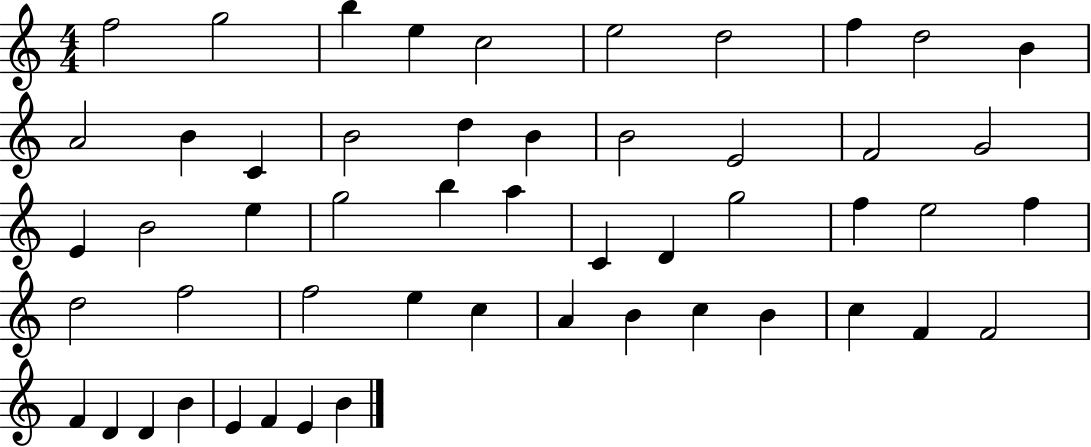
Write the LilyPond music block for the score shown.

{
  \clef treble
  \numericTimeSignature
  \time 4/4
  \key c \major
  f''2 g''2 | b''4 e''4 c''2 | e''2 d''2 | f''4 d''2 b'4 | \break a'2 b'4 c'4 | b'2 d''4 b'4 | b'2 e'2 | f'2 g'2 | \break e'4 b'2 e''4 | g''2 b''4 a''4 | c'4 d'4 g''2 | f''4 e''2 f''4 | \break d''2 f''2 | f''2 e''4 c''4 | a'4 b'4 c''4 b'4 | c''4 f'4 f'2 | \break f'4 d'4 d'4 b'4 | e'4 f'4 e'4 b'4 | \bar "|."
}